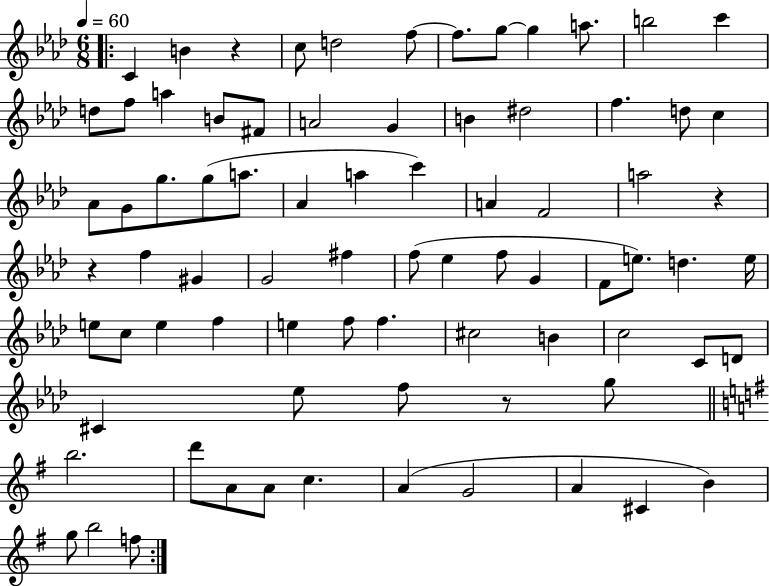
C4/q B4/q R/q C5/e D5/h F5/e F5/e. G5/e G5/q A5/e. B5/h C6/q D5/e F5/e A5/q B4/e F#4/e A4/h G4/q B4/q D#5/h F5/q. D5/e C5/q Ab4/e G4/e G5/e. G5/e A5/e. Ab4/q A5/q C6/q A4/q F4/h A5/h R/q R/q F5/q G#4/q G4/h F#5/q F5/e Eb5/q F5/e G4/q F4/e E5/e. D5/q. E5/s E5/e C5/e E5/q F5/q E5/q F5/e F5/q. C#5/h B4/q C5/h C4/e D4/e C#4/q Eb5/e F5/e R/e G5/e B5/h. D6/e A4/e A4/e C5/q. A4/q G4/h A4/q C#4/q B4/q G5/e B5/h F5/e